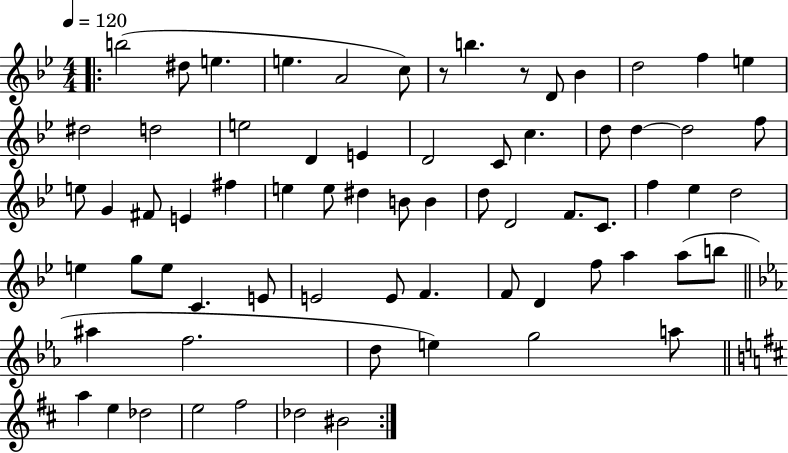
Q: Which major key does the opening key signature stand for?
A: Bb major